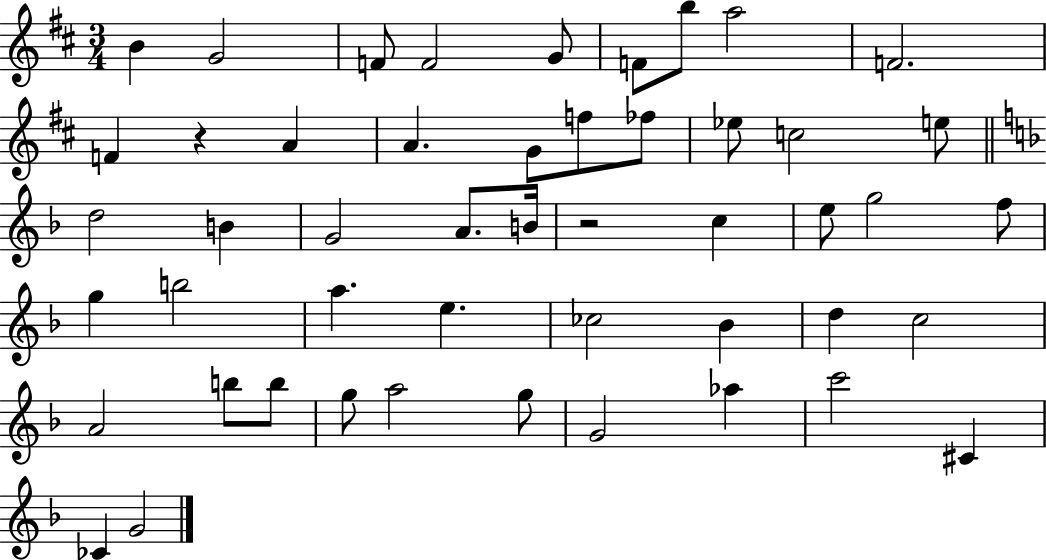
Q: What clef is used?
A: treble